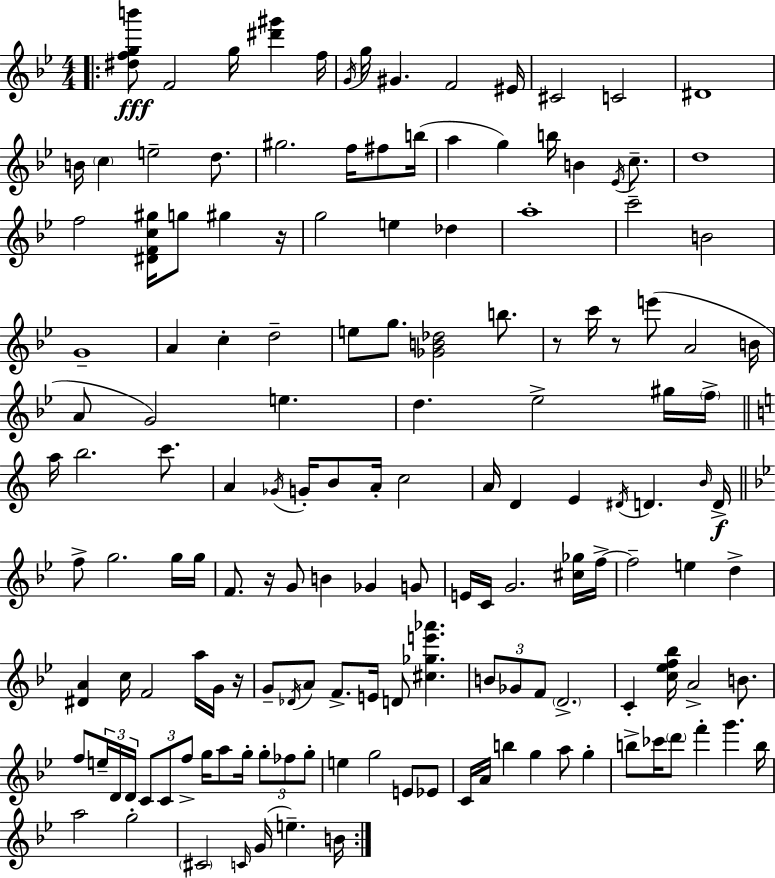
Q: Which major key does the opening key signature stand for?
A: Bb major